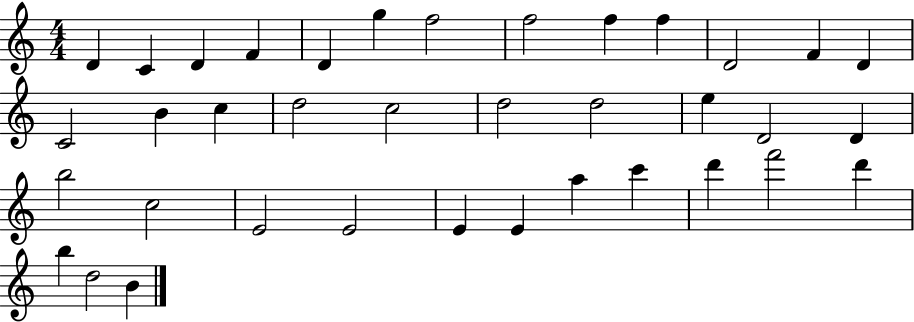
{
  \clef treble
  \numericTimeSignature
  \time 4/4
  \key c \major
  d'4 c'4 d'4 f'4 | d'4 g''4 f''2 | f''2 f''4 f''4 | d'2 f'4 d'4 | \break c'2 b'4 c''4 | d''2 c''2 | d''2 d''2 | e''4 d'2 d'4 | \break b''2 c''2 | e'2 e'2 | e'4 e'4 a''4 c'''4 | d'''4 f'''2 d'''4 | \break b''4 d''2 b'4 | \bar "|."
}